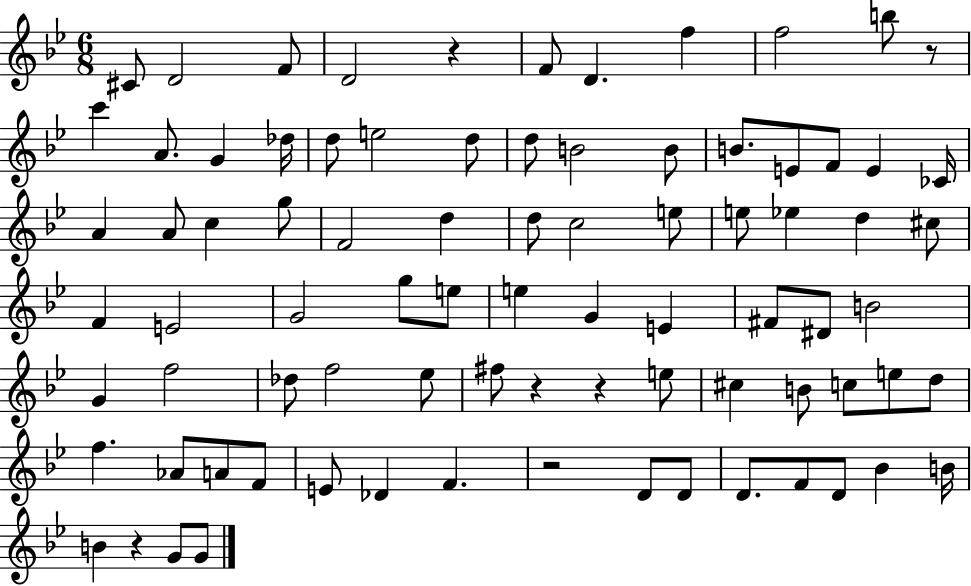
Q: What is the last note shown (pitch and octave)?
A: G4